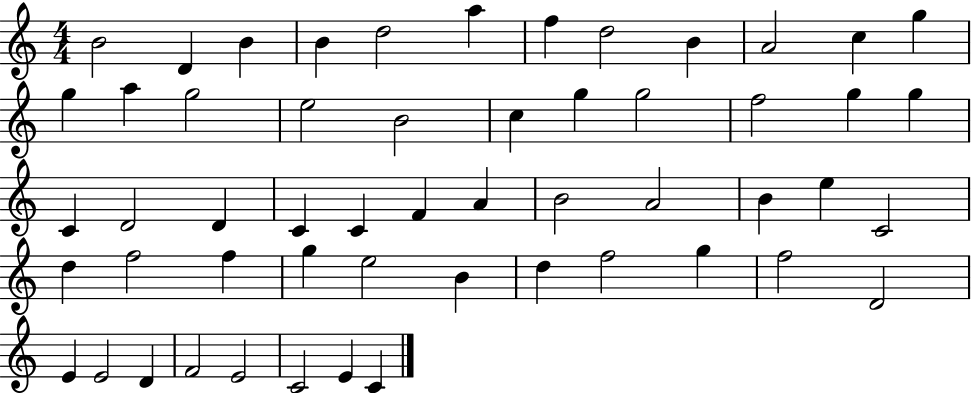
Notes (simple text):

B4/h D4/q B4/q B4/q D5/h A5/q F5/q D5/h B4/q A4/h C5/q G5/q G5/q A5/q G5/h E5/h B4/h C5/q G5/q G5/h F5/h G5/q G5/q C4/q D4/h D4/q C4/q C4/q F4/q A4/q B4/h A4/h B4/q E5/q C4/h D5/q F5/h F5/q G5/q E5/h B4/q D5/q F5/h G5/q F5/h D4/h E4/q E4/h D4/q F4/h E4/h C4/h E4/q C4/q